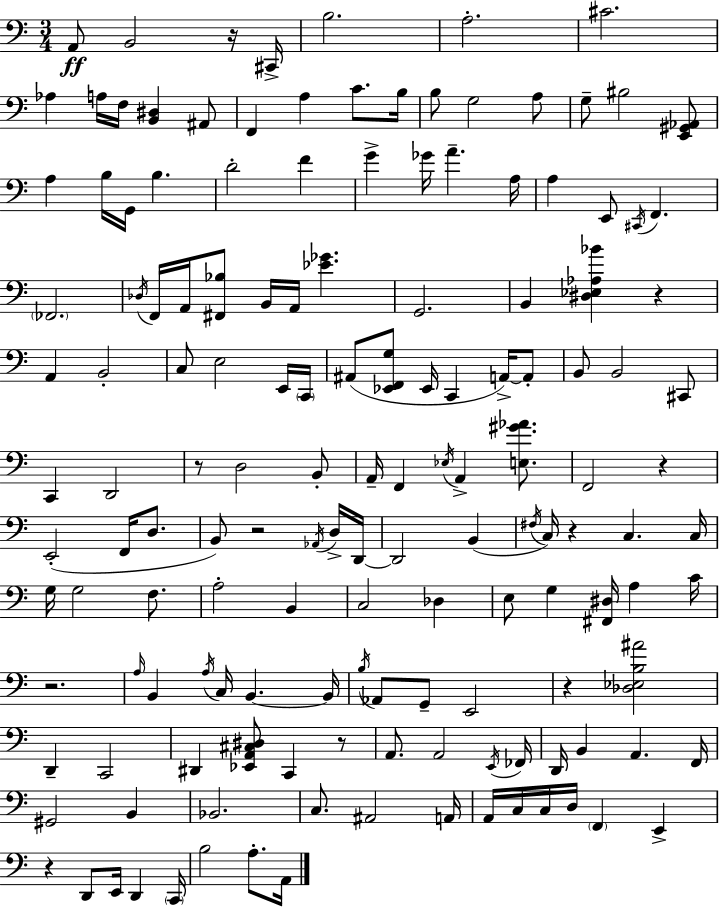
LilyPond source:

{
  \clef bass
  \numericTimeSignature
  \time 3/4
  \key a \minor
  a,8\ff b,2 r16 cis,16-> | b2. | a2.-. | cis'2. | \break aes4 a16 f16 <b, dis>4 ais,8 | f,4 a4 c'8. b16 | b8 g2 a8 | g8-- bis2 <e, gis, aes,>8 | \break a4 b16 g,16 b4. | d'2-. f'4 | g'4-> ges'16 a'4.-- a16 | a4 e,8 \acciaccatura { cis,16 } f,4. | \break \parenthesize fes,2. | \acciaccatura { des16 } f,16 a,16 <fis, bes>8 b,16 a,16 <ees' ges'>4. | g,2. | b,4 <dis ees aes bes'>4 r4 | \break a,4 b,2-. | c8 e2 e,16 \parenthesize c,16 | ais,8( <ees, f, g>8 ees,16 c,4 a,16->~) a,8-. | b,8 b,2 cis,8 | \break c,4 d,2 | r8 d2 b,8-. | a,16-- f,4 \acciaccatura { ees16 } a,4-> <e gis' aes'>8. | f,2 r4 | \break e,2-.( f,16 d8. | b,8) r2 \acciaccatura { aes,16 } d16-> d,16~ | d,2 b,4( | \acciaccatura { fis16 } c16) r4 c4. c16 | \break g16 g2 f8. | a2-. b,4 | c2 des4 | e8 g4 <fis, dis>16 a4 c'16 | \break r2. | \grace { a16 } b,4 \acciaccatura { a16 } c16 b,4.~ b,16 | \acciaccatura { b16 } aes,8 g,8-- e,2 | r4 <des ees b ais'>2 | \break d,4-- c,2 | dis,4 <ees, a, cis dis>8 c,4 r8 | a,8. a,2 \acciaccatura { e,16 } fes,16 | d,16 b,4 a,4. f,16 | \break gis,2 b,4 | bes,2. | c8. ais,2 a,16 | a,16 c16 c16 d16 \parenthesize f,4 e,4-> | \break r4 d,8 e,16 d,4 \parenthesize c,16 | b2 a8.-. a,16 | \bar "|."
}